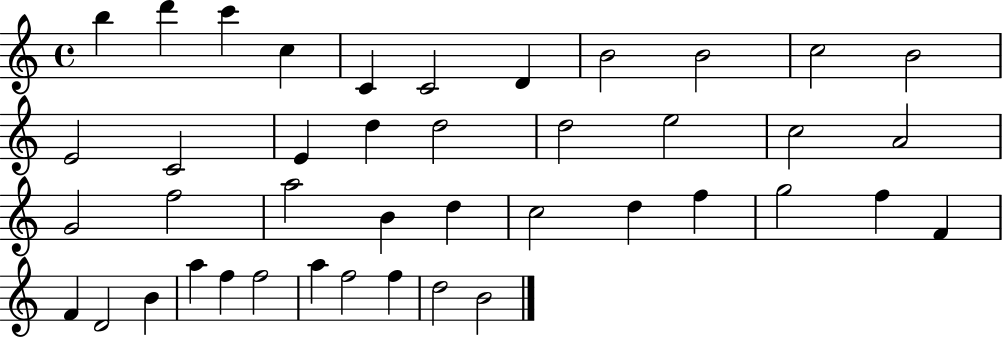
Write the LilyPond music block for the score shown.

{
  \clef treble
  \time 4/4
  \defaultTimeSignature
  \key c \major
  b''4 d'''4 c'''4 c''4 | c'4 c'2 d'4 | b'2 b'2 | c''2 b'2 | \break e'2 c'2 | e'4 d''4 d''2 | d''2 e''2 | c''2 a'2 | \break g'2 f''2 | a''2 b'4 d''4 | c''2 d''4 f''4 | g''2 f''4 f'4 | \break f'4 d'2 b'4 | a''4 f''4 f''2 | a''4 f''2 f''4 | d''2 b'2 | \break \bar "|."
}